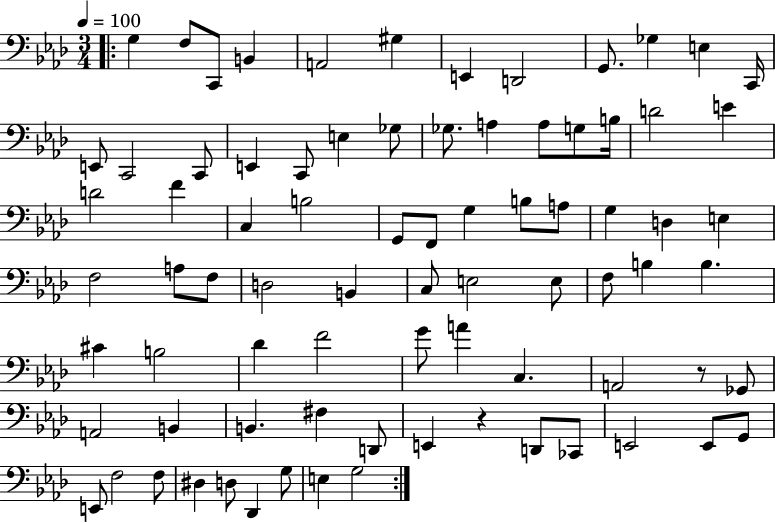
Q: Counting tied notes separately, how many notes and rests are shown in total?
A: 80